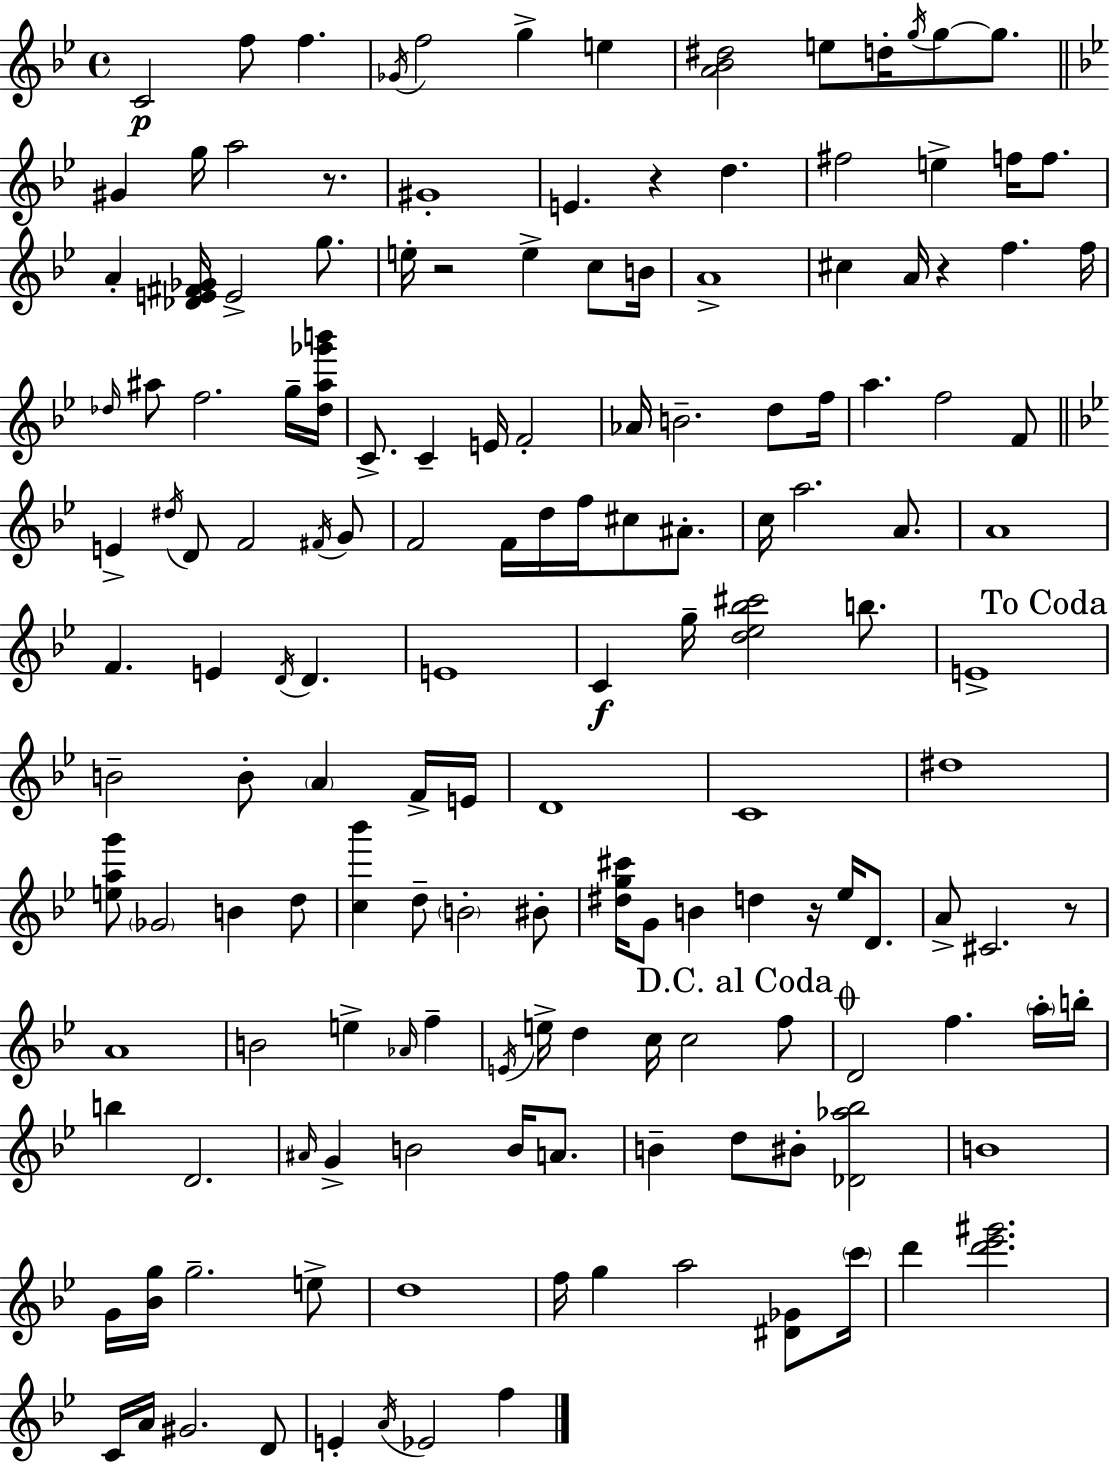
X:1
T:
M:C
L:1/8
K:Bb
!p!C4 f f3 | {/_G/2} f4 !accent!=g2 =e2 | [AB^d]4 =e .=d/2 {/g/2} g- g3/2 ||
K:Bb
^G2 =g/2 a4 z3/2 | .^G8 | =E3 z2 d3 | ^f4 !accent!=e2 =f/2 =f3/2 |
.A2 [_D=E^F_G]/2 !accent!=E4 =g3/2 | .=e/2 z4 !accent!=e2 c =B/2 | !accent!A8 | ^c2 A/2 z2 f3 f/2 |
{_d/2} ^a f6 !tenuto!g/2 [_d^a_g'=b']/2 | !accent!C3/2 !tenuto!C2 =E/2 .F4 | _A/2 !tenuto!=B6 d f/2 | a3 f4 F ||
K:Bb
!accent!=E2 {/^d/2} =D F4 {/^F/2} G | F4 F/2 d/2 f/2 ^c .^A3/2 | c/2 a6 A3/2 | A8 |
F3 =E2 {/D/2} D3 | =E8 | !f!C2 !tenuto!g/2 [deb^c']4 =b3/2 | !accent!=E8 "^To Coda"|
!tenuto!=B4 .=B A2 !accent!F/2 =E/2 | D8 | C8 | ^d8 |
[=eag'] _G4 =B2 d | [cb']2 !tenuto!d .=B4 .^B | [^dg^c']/2 G =B2 =d2 z/2 e/2 =D3/2 | !accent!A ^C6 z |
A8 | =B4 !accent!=e2 {_A/2} !tenuto!f2 | {/=E/2} !accent!=e/2 d2 c/2 c4 f "^D.C. al Coda"| !coda!D4 f3 .a/2 .=b/2 |
=b2 D6 | {^A/2} !accent!G2 =B4 =B/2 =A3/2 | !tenuto!=B2 d .^B [_D_a_b]4 | =B8 |
G/2 [Bg]/2 !tenuto!g6 !accent!=e | d8 | f/2 g2 a4 [^D_G] c'/2 | d'2 [d'e'^g']6 |
C/2 A/2 ^G6 D | .=E2 {/A/2} _E4 f2 |]